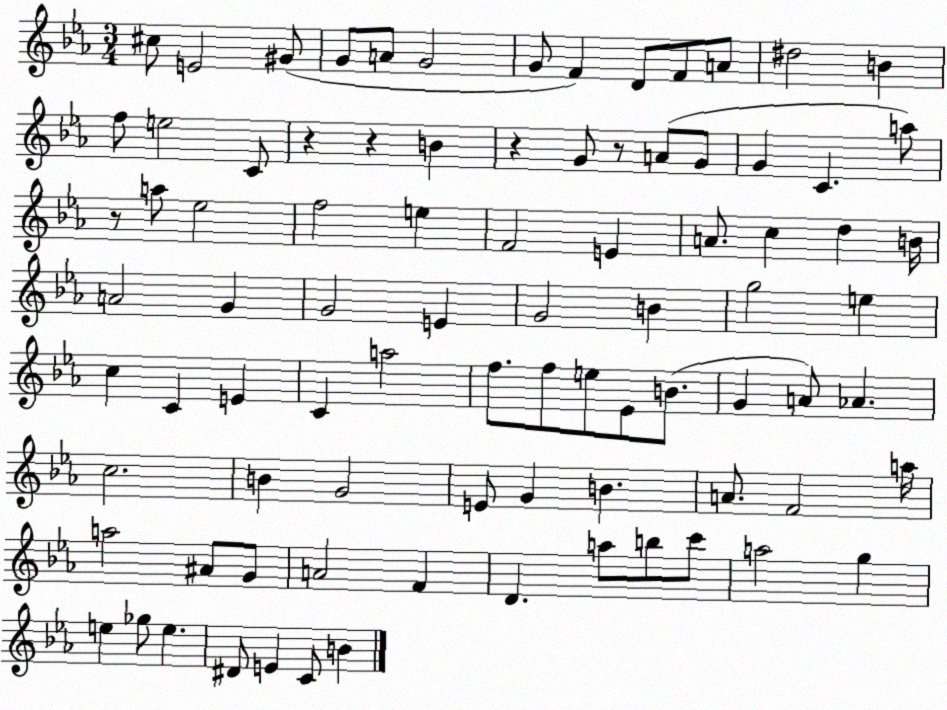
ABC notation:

X:1
T:
M:3/4
L:1/8
K:Eb
^c =E4 (^G | G =A G4 | G F2) D F =A | ^d4 =B2 |
f =e4 C | z2 z2 =B2 | z2 G z (=A G | G2 C3 =a) |
z =a e4 | f4 =e2 | F4 =E2 | =A3/2 c2 d2 =B/2 |
=A4 G2 | G4 =E2 | G4 =B2 | g4 =e2 |
c2 C2 =E2 | C2 =a4 | f3/2 f =e _E (=B3/2 | G2 =A) _A3 |
c6 | =B2 G4 | =E G2 =B3 | =A3/2 F4 =a/2 |
=a4 ^A G | =A4 F2 | D3 =a =b c' | =a4 g2 |
=e2 _g =e3 | ^D =E2 C =B2 |]